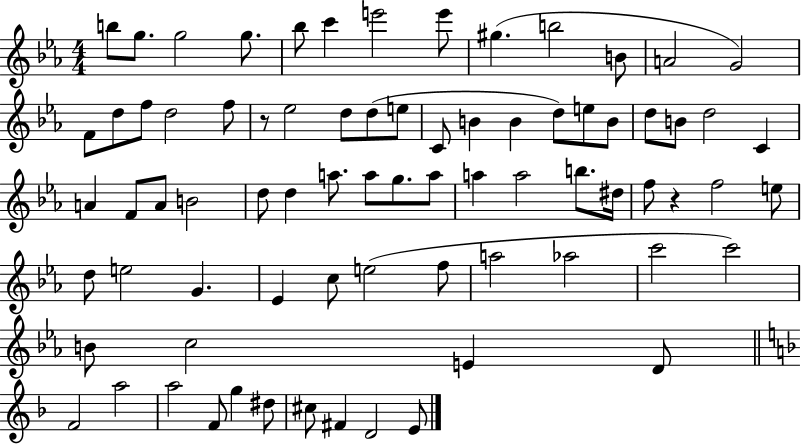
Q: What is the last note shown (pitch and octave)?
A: E4